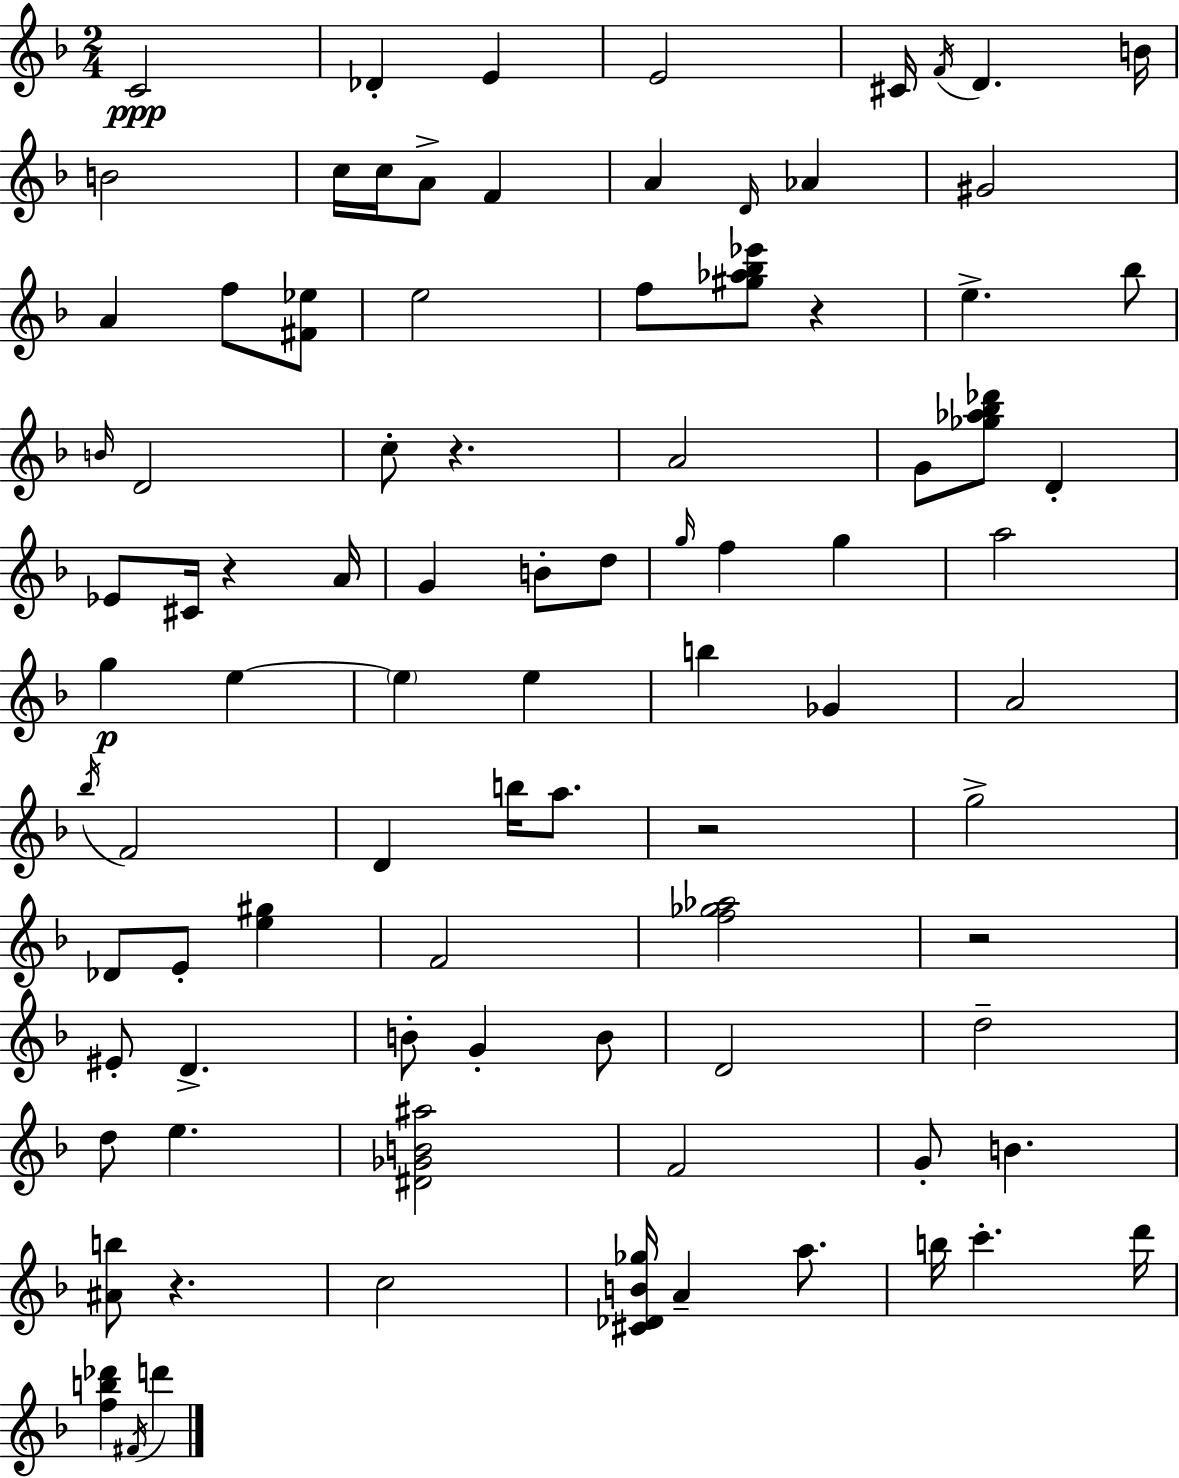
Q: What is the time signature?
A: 2/4